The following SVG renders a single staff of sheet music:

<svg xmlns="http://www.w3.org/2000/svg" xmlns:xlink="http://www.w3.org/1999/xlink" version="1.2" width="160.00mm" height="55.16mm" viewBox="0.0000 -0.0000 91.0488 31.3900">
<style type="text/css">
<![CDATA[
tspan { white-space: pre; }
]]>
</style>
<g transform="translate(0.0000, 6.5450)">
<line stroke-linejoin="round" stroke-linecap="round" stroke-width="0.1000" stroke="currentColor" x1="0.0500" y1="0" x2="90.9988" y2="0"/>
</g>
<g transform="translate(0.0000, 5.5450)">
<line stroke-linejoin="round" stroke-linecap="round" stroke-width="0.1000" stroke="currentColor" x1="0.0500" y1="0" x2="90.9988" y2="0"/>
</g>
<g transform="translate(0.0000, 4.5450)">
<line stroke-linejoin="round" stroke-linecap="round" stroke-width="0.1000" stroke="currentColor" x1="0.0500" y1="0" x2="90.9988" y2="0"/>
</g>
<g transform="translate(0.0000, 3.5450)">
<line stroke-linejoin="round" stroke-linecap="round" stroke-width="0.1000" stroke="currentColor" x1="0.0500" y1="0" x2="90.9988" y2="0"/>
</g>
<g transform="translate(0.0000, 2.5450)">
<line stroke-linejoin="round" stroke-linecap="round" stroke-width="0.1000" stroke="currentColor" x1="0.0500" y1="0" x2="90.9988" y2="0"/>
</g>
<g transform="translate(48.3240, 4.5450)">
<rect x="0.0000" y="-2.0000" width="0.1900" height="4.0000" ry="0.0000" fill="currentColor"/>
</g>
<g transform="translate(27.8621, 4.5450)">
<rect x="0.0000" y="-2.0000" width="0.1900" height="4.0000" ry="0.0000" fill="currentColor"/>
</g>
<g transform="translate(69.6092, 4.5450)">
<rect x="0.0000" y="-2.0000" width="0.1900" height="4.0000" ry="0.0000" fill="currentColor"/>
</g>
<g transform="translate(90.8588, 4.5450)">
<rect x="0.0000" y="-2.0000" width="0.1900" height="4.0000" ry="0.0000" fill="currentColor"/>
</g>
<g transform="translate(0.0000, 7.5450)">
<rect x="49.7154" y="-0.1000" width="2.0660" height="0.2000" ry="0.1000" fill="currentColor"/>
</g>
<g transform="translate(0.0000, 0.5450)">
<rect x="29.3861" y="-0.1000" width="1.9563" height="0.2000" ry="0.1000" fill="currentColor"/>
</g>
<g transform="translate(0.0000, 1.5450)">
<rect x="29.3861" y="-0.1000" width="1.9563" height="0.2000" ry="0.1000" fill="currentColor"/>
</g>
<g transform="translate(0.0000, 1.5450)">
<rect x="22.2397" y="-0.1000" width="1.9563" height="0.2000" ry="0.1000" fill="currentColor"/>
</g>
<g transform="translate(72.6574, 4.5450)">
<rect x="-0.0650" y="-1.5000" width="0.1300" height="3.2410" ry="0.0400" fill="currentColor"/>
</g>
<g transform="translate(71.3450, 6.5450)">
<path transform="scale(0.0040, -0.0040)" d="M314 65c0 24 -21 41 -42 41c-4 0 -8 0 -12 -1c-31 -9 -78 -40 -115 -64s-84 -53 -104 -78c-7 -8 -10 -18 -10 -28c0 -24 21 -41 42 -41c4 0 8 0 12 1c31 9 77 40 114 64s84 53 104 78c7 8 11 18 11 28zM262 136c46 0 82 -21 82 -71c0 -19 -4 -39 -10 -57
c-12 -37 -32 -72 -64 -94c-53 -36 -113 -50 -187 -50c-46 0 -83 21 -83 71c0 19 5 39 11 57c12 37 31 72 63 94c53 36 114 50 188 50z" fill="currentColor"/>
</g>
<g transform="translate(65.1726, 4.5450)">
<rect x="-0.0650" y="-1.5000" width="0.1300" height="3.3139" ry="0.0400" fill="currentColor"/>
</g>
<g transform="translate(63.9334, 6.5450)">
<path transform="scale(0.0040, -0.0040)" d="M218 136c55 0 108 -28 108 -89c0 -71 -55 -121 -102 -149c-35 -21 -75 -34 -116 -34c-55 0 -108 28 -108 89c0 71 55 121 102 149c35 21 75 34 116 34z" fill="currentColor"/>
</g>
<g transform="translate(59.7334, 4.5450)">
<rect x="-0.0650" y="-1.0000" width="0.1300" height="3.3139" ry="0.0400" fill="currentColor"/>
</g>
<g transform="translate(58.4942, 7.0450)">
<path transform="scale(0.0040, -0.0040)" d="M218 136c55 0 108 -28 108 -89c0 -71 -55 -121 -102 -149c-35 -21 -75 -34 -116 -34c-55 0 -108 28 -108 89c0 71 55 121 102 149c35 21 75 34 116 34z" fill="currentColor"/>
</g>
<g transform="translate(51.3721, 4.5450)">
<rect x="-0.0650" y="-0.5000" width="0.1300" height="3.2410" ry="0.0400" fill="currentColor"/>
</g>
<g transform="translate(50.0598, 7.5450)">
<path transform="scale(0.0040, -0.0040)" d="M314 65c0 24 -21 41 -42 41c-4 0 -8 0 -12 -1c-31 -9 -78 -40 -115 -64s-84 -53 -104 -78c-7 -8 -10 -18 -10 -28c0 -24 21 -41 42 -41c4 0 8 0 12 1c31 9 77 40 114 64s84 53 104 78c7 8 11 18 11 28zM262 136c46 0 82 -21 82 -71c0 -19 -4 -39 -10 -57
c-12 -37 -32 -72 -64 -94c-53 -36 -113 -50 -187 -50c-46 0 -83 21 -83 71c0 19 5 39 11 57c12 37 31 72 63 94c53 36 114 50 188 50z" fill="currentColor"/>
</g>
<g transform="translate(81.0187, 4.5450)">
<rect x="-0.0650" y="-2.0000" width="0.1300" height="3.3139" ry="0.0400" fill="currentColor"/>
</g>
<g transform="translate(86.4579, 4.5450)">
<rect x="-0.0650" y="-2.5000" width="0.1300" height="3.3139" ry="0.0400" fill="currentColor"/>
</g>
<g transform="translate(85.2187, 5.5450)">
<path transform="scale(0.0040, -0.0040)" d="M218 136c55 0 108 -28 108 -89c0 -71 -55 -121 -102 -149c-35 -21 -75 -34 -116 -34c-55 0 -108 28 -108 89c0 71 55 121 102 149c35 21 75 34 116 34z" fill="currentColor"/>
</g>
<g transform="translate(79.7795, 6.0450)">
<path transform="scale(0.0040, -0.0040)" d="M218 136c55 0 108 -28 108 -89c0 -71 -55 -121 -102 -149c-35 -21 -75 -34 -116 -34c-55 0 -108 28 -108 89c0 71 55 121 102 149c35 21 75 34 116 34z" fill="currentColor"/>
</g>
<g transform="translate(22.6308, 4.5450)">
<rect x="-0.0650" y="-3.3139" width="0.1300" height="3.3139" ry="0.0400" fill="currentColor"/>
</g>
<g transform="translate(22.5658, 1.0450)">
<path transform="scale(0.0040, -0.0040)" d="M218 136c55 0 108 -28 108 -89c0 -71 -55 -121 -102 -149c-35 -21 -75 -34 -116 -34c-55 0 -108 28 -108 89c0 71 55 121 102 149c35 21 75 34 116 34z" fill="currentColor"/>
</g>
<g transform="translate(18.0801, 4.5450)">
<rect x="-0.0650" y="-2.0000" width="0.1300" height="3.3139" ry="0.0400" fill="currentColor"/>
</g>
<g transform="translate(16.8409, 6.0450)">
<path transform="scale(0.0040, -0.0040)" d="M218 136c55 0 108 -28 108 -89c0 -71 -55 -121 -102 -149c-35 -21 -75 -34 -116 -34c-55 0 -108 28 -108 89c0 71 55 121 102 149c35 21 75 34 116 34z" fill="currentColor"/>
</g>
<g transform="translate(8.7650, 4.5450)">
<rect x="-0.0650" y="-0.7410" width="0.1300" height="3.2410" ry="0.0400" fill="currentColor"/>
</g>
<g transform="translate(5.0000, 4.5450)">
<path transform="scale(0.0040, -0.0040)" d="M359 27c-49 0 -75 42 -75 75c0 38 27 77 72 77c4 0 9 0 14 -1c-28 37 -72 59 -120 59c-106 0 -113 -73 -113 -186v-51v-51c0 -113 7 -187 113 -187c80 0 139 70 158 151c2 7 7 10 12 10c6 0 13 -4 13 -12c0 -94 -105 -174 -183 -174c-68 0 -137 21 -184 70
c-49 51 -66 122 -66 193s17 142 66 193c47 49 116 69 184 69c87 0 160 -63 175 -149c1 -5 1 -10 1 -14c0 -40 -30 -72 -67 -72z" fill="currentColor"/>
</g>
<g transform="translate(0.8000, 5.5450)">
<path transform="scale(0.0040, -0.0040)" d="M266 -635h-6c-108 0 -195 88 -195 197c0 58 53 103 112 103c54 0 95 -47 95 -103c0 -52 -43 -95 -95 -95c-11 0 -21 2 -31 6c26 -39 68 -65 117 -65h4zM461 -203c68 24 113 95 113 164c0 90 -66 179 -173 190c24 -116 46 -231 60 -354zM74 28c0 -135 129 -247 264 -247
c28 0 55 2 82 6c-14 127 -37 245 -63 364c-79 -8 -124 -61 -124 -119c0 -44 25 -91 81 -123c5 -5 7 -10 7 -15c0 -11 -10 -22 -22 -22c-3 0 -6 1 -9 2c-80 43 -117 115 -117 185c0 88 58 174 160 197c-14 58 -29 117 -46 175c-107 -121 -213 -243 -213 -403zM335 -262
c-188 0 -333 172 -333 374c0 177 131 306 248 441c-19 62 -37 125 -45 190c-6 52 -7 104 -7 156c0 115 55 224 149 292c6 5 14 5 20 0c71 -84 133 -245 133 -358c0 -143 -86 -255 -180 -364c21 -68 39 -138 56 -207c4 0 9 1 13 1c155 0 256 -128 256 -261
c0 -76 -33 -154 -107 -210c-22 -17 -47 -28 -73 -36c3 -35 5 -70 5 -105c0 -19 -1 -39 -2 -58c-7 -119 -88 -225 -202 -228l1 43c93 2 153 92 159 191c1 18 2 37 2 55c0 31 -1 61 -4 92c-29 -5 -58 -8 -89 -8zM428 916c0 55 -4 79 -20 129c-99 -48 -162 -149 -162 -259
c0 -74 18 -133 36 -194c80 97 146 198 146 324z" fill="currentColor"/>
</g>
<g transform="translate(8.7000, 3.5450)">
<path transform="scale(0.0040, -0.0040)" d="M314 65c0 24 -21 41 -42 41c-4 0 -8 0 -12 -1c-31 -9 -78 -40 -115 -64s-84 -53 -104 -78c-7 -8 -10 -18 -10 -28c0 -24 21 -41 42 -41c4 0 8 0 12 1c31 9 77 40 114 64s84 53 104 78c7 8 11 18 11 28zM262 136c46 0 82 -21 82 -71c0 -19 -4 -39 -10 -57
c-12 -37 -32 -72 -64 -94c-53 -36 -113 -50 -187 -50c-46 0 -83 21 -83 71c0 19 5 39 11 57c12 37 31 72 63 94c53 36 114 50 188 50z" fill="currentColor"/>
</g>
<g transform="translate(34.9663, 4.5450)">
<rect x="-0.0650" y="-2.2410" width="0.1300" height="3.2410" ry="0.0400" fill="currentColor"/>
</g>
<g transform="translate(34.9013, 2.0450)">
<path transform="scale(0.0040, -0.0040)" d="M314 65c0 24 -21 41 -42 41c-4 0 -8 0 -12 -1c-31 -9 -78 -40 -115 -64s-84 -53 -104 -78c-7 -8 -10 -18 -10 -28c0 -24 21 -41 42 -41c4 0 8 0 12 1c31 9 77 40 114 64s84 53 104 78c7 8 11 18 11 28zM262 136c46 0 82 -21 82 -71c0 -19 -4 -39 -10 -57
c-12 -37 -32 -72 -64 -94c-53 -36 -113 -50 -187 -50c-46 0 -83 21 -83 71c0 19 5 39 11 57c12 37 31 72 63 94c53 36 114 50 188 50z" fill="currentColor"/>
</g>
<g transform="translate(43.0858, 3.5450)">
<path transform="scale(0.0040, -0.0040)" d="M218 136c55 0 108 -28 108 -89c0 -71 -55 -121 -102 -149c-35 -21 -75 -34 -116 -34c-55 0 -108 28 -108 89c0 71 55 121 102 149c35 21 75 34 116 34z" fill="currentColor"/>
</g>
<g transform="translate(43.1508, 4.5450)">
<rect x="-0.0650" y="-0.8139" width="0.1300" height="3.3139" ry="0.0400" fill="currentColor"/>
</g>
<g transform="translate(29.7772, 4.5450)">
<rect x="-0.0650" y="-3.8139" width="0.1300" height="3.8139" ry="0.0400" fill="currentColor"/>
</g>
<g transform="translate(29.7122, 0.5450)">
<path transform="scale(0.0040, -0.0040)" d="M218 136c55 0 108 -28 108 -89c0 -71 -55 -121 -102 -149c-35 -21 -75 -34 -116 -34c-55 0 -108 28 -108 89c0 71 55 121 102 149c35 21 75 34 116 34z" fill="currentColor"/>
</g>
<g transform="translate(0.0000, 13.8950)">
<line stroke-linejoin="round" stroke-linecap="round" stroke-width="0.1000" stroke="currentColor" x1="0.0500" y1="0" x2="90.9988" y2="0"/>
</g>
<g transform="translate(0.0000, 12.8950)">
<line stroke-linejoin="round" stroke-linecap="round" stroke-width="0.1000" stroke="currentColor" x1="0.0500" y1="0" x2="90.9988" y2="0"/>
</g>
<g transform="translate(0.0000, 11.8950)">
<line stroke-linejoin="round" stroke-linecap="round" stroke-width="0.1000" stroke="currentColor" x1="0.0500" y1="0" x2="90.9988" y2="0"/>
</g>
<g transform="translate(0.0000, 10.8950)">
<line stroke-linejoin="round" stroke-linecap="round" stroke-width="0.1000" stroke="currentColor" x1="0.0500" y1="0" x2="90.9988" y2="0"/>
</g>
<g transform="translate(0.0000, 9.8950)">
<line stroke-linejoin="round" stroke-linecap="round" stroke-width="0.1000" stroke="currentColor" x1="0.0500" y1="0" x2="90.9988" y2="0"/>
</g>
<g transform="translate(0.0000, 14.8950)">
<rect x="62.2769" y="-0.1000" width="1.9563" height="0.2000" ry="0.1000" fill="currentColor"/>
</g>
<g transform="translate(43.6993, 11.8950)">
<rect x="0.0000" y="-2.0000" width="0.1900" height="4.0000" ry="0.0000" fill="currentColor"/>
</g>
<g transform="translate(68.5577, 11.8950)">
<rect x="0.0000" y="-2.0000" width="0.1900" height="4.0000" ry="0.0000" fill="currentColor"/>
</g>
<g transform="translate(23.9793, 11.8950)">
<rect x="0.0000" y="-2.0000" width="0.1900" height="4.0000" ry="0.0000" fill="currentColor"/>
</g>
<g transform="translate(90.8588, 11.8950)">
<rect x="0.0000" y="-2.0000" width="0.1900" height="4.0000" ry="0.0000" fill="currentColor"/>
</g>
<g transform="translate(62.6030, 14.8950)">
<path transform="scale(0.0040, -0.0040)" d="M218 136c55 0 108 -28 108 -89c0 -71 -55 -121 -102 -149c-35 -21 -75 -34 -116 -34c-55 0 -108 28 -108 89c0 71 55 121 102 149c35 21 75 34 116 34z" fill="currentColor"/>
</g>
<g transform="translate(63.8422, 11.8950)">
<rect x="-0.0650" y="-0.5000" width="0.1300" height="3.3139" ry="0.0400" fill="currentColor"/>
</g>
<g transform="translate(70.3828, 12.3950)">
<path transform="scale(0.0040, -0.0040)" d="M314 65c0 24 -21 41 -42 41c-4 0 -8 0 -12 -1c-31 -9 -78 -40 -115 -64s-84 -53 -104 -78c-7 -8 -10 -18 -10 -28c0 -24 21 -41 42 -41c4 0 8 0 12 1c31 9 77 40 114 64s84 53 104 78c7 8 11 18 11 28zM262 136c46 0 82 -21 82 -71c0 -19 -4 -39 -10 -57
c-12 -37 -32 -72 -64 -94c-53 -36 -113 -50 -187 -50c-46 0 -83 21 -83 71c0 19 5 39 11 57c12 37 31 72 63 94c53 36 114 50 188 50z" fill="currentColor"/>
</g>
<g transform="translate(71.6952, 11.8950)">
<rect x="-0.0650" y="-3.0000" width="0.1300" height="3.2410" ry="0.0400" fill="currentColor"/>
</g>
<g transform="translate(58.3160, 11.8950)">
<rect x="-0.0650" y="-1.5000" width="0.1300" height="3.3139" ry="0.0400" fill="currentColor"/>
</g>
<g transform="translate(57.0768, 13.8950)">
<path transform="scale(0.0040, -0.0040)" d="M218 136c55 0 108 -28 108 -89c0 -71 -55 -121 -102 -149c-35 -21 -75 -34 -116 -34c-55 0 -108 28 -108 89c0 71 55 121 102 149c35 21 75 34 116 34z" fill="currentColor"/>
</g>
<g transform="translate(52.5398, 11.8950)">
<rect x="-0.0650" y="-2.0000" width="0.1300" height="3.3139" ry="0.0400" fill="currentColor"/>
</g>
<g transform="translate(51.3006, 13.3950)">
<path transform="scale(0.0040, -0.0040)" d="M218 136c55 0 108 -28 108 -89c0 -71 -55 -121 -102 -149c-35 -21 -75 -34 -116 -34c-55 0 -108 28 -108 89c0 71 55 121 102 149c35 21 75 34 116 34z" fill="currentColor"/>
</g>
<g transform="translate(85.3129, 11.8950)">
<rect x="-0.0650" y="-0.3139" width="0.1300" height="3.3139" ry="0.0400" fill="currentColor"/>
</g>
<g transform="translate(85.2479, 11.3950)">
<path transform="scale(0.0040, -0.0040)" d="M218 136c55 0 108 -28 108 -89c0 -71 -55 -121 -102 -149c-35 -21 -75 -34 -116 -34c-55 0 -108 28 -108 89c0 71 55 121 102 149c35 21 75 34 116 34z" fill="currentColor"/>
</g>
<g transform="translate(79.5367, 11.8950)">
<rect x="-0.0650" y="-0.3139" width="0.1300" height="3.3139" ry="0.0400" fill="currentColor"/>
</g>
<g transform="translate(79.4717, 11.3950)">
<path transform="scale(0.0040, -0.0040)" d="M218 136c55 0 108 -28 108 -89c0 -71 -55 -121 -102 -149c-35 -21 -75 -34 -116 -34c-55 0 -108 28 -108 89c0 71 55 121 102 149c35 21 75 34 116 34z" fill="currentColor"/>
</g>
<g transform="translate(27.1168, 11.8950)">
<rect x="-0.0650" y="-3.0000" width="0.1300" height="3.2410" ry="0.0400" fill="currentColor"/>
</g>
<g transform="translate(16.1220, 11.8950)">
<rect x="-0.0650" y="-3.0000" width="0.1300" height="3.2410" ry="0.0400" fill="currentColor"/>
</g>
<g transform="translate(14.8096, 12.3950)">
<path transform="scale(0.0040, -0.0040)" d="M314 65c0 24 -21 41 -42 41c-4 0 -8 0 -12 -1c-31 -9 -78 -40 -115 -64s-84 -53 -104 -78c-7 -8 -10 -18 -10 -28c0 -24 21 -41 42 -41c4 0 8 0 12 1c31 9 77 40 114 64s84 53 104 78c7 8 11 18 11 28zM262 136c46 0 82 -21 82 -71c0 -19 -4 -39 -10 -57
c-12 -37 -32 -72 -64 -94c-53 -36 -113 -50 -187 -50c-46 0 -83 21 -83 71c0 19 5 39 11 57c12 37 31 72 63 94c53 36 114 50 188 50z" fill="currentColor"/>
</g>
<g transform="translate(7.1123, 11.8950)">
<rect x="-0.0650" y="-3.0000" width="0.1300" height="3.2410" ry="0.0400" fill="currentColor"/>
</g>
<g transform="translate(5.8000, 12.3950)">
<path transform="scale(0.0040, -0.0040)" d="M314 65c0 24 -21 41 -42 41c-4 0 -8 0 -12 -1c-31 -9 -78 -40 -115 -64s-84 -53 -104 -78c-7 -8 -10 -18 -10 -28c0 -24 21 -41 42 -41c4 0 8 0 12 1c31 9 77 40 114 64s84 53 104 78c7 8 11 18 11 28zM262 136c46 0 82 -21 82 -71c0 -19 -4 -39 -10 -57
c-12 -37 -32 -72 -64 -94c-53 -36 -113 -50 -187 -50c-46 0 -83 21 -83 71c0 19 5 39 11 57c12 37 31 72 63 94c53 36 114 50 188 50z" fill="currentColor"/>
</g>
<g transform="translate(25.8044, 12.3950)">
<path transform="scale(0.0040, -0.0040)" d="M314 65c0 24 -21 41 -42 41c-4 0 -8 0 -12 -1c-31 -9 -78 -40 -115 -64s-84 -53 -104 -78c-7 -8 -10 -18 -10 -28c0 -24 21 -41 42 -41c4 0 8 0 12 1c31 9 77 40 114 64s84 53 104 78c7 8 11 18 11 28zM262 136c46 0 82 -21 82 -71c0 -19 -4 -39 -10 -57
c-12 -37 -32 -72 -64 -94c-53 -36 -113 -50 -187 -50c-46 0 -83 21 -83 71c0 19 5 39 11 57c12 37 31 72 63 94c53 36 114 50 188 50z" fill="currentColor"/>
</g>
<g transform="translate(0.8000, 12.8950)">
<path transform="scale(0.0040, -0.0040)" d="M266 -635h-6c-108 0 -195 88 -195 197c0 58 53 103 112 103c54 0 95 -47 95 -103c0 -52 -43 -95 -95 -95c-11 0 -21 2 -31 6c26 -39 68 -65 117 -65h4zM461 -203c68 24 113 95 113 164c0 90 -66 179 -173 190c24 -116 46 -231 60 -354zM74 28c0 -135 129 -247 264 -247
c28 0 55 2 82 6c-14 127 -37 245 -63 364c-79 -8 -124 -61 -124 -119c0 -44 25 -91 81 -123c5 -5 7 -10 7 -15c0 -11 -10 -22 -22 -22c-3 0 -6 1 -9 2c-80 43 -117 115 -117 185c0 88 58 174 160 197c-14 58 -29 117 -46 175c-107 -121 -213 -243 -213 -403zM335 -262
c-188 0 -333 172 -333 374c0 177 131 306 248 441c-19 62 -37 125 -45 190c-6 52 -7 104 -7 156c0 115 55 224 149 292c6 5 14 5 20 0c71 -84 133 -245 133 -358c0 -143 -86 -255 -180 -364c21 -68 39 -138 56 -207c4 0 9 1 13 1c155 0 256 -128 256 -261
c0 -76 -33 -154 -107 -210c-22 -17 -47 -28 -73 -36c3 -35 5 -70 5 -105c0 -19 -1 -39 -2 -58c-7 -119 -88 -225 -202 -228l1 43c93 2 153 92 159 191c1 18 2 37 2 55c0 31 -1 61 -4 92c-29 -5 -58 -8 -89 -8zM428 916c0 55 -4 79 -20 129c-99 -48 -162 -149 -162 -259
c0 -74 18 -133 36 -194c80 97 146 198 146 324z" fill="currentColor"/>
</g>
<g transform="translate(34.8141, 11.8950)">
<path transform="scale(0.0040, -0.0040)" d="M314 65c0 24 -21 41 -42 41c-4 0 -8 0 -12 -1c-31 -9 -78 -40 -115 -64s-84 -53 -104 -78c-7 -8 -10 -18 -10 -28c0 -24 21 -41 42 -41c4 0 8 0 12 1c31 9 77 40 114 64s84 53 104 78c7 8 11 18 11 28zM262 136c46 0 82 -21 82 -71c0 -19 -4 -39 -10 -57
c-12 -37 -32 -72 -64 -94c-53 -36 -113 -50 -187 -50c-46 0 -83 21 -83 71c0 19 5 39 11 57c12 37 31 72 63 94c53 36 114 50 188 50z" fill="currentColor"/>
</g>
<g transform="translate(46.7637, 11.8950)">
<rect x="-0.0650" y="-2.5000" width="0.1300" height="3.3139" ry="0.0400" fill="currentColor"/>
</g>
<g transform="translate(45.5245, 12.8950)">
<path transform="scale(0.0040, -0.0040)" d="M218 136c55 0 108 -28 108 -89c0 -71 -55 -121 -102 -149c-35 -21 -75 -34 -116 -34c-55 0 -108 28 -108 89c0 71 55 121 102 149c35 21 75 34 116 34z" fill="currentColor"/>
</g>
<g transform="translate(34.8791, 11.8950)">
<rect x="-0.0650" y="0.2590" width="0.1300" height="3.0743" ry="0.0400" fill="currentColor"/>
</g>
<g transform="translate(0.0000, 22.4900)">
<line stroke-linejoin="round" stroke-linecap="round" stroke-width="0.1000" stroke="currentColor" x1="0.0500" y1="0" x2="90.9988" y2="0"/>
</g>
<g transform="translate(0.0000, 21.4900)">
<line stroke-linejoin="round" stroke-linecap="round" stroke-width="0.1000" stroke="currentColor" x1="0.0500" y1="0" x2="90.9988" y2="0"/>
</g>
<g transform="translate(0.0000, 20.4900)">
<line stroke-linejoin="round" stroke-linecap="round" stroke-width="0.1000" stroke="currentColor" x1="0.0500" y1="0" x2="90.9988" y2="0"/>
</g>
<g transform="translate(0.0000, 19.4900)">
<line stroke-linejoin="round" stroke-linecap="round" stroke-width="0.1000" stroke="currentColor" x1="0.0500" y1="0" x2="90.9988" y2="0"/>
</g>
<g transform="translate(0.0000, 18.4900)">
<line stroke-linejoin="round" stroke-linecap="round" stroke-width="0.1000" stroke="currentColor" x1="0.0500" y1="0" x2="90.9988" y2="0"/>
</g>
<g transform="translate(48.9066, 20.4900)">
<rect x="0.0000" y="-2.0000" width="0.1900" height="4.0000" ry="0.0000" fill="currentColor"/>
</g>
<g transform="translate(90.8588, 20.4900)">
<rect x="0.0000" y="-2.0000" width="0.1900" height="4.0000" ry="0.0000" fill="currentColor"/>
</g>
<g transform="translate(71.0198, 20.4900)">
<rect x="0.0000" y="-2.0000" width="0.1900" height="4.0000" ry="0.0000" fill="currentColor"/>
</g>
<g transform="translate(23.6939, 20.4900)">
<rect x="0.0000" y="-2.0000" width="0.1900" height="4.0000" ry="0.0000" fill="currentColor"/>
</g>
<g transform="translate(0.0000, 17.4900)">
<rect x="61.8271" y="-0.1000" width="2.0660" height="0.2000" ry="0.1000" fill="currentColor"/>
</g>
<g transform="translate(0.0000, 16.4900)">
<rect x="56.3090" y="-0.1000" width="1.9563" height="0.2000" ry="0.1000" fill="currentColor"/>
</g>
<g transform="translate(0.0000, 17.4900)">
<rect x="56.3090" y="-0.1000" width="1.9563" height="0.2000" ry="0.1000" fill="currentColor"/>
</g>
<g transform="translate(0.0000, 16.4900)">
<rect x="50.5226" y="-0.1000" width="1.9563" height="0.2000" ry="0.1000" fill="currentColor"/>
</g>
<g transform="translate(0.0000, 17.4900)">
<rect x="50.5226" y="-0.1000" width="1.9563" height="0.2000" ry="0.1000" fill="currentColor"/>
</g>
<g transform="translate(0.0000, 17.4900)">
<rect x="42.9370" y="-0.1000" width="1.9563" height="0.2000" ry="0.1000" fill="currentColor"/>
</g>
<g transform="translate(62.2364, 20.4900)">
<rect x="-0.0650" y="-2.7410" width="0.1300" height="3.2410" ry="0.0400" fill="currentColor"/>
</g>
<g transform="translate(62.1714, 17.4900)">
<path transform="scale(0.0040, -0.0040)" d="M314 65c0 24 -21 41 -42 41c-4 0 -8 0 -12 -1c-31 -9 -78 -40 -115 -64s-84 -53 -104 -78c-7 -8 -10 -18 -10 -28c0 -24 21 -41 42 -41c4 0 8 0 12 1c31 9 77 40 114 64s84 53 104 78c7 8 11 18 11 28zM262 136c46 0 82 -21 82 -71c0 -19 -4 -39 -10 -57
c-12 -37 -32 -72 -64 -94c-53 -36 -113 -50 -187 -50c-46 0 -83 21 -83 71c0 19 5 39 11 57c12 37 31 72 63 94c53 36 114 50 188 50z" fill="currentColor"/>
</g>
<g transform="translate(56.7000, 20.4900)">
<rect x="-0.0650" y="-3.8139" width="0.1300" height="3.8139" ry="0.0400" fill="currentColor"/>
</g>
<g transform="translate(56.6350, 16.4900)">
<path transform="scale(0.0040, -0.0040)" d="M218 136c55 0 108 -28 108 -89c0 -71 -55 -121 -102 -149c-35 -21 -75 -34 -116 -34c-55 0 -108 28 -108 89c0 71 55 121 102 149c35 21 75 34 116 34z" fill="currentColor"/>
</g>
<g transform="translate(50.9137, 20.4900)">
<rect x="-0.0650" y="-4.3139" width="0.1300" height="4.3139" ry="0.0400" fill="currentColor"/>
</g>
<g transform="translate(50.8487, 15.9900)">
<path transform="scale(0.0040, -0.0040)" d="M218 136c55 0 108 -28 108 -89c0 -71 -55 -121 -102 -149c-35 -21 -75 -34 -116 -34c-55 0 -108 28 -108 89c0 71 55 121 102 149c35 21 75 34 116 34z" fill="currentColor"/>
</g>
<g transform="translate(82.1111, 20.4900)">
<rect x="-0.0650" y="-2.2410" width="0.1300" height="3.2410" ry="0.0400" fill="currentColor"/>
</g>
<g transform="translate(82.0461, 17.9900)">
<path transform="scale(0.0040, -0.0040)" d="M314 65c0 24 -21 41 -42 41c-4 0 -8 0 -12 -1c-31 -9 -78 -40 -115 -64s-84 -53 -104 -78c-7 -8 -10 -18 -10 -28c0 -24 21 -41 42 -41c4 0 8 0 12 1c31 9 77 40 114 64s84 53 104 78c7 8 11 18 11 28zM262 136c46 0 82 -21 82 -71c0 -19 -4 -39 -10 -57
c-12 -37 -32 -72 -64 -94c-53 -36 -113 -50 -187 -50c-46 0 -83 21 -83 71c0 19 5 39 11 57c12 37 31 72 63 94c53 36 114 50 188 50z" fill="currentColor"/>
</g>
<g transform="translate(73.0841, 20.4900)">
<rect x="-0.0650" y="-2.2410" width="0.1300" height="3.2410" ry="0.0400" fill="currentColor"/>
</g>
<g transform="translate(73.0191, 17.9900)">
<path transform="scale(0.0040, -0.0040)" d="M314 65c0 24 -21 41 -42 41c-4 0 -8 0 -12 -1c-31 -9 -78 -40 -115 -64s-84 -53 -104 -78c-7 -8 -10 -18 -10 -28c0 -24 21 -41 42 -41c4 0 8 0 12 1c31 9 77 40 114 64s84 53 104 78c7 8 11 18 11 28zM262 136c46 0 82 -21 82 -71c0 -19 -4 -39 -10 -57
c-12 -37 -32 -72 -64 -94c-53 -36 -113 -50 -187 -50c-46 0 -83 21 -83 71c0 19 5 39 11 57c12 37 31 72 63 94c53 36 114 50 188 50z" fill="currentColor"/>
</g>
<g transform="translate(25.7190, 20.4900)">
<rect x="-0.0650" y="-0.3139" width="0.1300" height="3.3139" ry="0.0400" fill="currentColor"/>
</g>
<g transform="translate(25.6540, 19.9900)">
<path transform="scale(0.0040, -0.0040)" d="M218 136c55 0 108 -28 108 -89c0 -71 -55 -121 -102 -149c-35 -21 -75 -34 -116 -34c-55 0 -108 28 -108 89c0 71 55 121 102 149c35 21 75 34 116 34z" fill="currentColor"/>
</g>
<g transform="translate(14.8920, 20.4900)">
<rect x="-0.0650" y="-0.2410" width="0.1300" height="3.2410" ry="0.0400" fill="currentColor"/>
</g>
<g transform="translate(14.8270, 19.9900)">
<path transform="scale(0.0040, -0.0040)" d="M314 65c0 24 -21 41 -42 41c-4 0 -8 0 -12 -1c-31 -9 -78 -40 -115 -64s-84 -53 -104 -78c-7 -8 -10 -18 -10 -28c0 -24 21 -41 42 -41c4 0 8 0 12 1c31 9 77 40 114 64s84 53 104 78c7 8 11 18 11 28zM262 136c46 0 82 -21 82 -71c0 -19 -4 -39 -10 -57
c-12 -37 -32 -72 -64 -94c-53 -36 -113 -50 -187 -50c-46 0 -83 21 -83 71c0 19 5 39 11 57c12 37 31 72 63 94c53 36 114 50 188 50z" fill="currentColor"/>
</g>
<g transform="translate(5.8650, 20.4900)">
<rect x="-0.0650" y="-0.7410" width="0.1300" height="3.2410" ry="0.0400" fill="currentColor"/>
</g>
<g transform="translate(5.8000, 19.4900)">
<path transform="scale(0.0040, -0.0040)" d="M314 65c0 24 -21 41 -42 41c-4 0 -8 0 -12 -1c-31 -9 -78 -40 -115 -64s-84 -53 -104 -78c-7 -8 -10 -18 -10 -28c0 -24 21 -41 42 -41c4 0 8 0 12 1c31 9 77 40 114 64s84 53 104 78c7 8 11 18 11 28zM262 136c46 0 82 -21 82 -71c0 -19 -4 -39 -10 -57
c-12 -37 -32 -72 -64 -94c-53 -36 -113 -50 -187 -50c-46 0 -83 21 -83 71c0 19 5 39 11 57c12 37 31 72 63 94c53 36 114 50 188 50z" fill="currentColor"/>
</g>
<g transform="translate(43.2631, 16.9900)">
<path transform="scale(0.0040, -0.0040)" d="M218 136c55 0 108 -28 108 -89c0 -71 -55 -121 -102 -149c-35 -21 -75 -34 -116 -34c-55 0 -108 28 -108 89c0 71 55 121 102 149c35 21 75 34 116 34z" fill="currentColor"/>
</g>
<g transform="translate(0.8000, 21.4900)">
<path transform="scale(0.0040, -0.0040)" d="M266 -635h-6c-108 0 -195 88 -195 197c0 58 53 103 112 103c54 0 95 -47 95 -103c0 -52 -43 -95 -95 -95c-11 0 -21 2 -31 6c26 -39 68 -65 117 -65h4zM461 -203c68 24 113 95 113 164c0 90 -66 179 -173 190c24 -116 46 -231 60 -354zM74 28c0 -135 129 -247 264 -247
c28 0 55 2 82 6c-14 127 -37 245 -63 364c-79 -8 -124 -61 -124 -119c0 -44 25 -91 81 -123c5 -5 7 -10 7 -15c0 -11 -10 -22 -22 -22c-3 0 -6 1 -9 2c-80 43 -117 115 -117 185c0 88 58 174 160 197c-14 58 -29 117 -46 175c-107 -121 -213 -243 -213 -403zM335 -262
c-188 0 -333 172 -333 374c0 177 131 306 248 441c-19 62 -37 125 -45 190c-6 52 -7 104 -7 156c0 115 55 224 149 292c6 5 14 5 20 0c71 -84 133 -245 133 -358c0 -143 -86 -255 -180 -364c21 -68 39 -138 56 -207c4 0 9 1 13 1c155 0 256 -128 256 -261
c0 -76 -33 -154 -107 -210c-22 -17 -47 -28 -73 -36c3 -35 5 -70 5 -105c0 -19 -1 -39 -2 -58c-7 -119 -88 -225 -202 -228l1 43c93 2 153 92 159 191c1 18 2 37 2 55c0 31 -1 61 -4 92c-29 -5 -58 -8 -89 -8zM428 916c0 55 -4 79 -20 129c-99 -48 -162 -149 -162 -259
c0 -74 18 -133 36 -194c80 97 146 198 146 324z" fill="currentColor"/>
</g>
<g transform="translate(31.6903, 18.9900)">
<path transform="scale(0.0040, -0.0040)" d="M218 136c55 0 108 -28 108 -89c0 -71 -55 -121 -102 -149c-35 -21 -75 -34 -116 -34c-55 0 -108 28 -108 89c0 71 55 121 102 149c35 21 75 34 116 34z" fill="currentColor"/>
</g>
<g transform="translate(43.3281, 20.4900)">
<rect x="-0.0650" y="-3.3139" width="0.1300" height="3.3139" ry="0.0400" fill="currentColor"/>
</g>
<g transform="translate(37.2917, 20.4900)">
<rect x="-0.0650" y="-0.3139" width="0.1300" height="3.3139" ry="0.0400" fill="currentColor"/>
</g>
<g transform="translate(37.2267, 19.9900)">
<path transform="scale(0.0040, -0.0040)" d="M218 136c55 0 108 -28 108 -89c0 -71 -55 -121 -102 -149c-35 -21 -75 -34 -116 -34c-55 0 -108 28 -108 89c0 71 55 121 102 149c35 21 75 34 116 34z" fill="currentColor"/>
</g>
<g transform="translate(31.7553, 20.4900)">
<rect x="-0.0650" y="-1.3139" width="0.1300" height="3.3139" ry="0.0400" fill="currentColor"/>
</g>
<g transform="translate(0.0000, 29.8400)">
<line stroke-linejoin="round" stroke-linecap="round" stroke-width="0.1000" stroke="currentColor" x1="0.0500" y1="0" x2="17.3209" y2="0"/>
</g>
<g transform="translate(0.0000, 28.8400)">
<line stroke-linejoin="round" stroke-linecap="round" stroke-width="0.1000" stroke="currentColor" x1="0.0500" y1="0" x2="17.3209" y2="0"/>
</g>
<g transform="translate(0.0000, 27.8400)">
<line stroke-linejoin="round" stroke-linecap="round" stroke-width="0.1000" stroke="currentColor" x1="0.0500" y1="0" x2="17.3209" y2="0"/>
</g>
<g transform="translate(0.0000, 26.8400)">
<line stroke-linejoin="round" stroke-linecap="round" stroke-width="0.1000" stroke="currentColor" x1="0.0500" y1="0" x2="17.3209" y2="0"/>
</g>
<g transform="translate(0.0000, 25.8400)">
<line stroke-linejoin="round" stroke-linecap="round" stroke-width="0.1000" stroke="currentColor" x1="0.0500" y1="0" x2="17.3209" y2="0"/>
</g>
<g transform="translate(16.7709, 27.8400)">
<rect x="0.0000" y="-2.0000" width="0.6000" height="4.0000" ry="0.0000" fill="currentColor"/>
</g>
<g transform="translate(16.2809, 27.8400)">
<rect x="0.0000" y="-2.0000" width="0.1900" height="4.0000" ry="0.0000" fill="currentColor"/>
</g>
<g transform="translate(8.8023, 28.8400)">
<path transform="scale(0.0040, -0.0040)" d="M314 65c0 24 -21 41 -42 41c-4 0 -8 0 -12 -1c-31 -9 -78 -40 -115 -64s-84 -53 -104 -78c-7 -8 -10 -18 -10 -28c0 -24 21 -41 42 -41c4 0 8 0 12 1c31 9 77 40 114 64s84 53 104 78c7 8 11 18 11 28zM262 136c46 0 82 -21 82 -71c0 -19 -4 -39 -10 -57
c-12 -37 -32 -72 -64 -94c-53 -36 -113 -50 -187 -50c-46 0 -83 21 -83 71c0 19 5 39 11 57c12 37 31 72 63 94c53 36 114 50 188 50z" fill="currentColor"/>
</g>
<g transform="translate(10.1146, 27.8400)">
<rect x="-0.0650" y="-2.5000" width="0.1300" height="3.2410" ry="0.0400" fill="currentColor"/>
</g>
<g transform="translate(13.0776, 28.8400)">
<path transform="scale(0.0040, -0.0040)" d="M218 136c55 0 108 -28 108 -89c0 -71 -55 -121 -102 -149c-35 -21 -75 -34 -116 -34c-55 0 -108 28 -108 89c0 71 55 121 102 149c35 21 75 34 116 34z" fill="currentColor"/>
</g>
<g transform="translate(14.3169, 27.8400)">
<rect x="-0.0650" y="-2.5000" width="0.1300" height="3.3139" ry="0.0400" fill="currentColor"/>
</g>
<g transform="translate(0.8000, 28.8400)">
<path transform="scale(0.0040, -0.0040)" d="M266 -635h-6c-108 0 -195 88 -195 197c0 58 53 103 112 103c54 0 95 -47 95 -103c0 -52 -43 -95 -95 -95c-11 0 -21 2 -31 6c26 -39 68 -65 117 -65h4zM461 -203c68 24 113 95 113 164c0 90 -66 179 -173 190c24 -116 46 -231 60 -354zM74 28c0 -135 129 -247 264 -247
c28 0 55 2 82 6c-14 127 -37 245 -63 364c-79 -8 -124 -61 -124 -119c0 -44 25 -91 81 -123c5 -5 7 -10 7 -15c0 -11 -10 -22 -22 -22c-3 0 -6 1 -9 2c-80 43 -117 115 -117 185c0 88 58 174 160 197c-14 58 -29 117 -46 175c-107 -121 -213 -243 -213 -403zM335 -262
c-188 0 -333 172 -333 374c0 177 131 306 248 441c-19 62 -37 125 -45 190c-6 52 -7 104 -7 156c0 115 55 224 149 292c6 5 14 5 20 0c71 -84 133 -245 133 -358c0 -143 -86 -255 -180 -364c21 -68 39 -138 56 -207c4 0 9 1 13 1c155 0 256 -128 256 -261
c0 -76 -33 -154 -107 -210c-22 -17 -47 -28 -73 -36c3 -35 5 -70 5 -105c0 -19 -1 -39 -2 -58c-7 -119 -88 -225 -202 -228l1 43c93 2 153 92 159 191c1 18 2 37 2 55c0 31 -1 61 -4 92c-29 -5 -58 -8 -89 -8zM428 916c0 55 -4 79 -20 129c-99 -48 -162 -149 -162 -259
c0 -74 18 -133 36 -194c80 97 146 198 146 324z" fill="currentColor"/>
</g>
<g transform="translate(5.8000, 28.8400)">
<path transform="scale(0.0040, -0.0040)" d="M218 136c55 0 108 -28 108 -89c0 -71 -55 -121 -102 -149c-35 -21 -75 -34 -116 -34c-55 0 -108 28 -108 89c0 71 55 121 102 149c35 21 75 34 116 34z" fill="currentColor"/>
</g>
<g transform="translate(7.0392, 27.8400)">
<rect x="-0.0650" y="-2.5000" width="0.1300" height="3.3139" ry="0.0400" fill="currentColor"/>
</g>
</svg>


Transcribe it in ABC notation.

X:1
T:
M:C
L:1/8
K:C
d4 F2 b2 | c'2 g4 d2 | C4 D2 E2 | E4 F2 G2 |
A4 A4 | A4 B4 | G2 F2 E2 C2 | A4 c2 c2 |
d4 c4 | c2 e2 c2 b2 | d'2 c'2 a4 | g4 g4 |
G2 G4 G2 |]